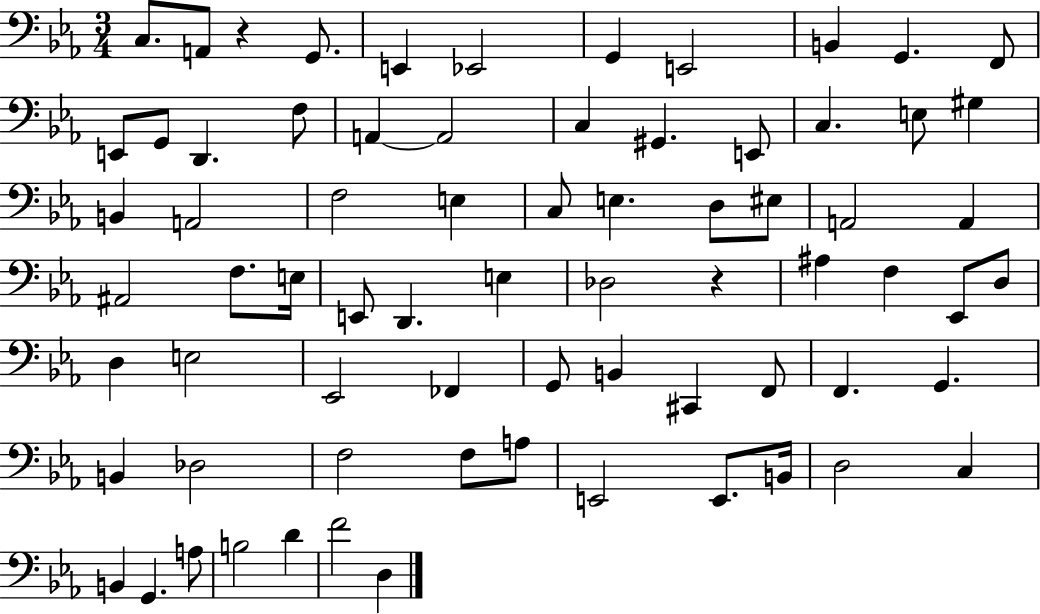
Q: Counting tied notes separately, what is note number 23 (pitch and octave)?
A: B2